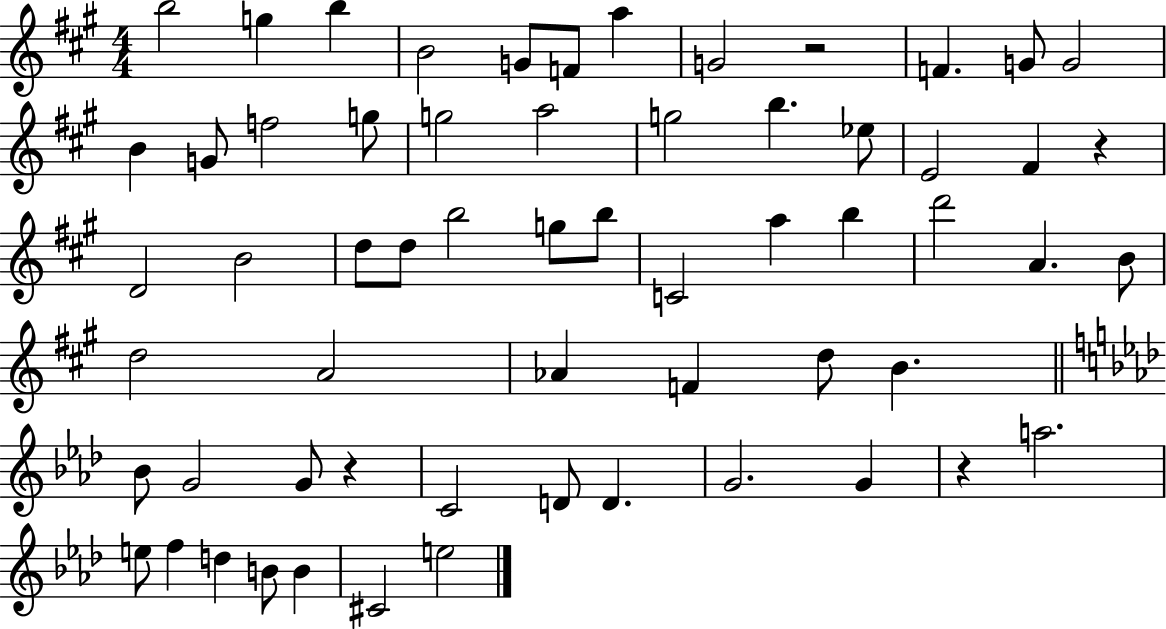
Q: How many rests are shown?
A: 4